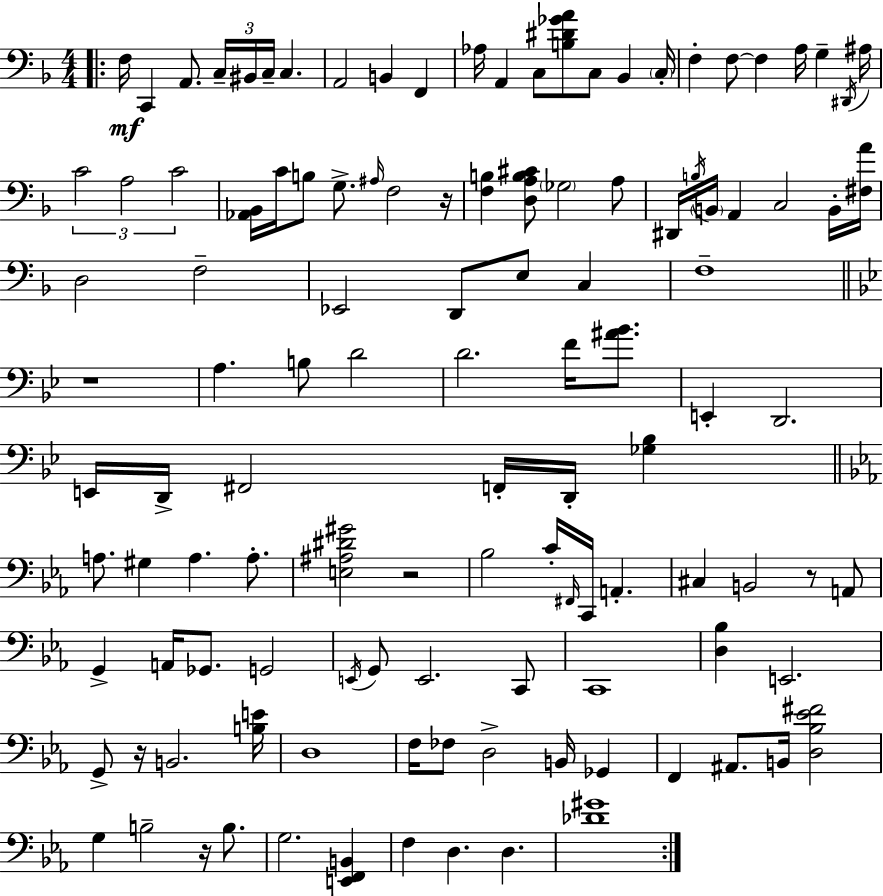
F3/s C2/q A2/e. 3(C3/s B#2/s C3/s) C3/q. A2/h B2/q F2/q Ab3/s A2/q C3/e [B3,D#4,Gb4,A4]/e C3/e Bb2/q C3/s F3/q F3/e F3/q A3/s G3/q {D#2/s} A#3/s 3(C4/h A3/h C4/h) [Ab2,Bb2]/s C4/s B3/e G3/e. {A#3/s} F3/h R/s [F3,B3]/q [D3,A3,B3,C#4]/e Gb3/h A3/e D#2/s {B3/s} B2/s A2/q C3/h B2/s [F#3,A4]/s D3/h F3/h Eb2/h D2/e E3/e C3/q F3/w R/w A3/q. B3/e D4/h D4/h. F4/s [A#4,Bb4]/e. E2/q D2/h. E2/s D2/s F#2/h F2/s D2/s [Gb3,Bb3]/q A3/e. G#3/q A3/q. A3/e. [E3,A#3,D#4,G#4]/h R/h Bb3/h C4/s {F#2/s} C2/s A2/q. C#3/q B2/h R/e A2/e G2/q A2/s Gb2/e. G2/h {E2/s} G2/e E2/h. C2/e C2/w [D3,Bb3]/q E2/h. G2/e R/s B2/h. [B3,E4]/s D3/w F3/s Fb3/e D3/h B2/s Gb2/q F2/q A#2/e. B2/s [D3,Bb3,Eb4,F#4]/h G3/q B3/h R/s B3/e. G3/h. [E2,F2,B2]/q F3/q D3/q. D3/q. [Db4,G#4]/w